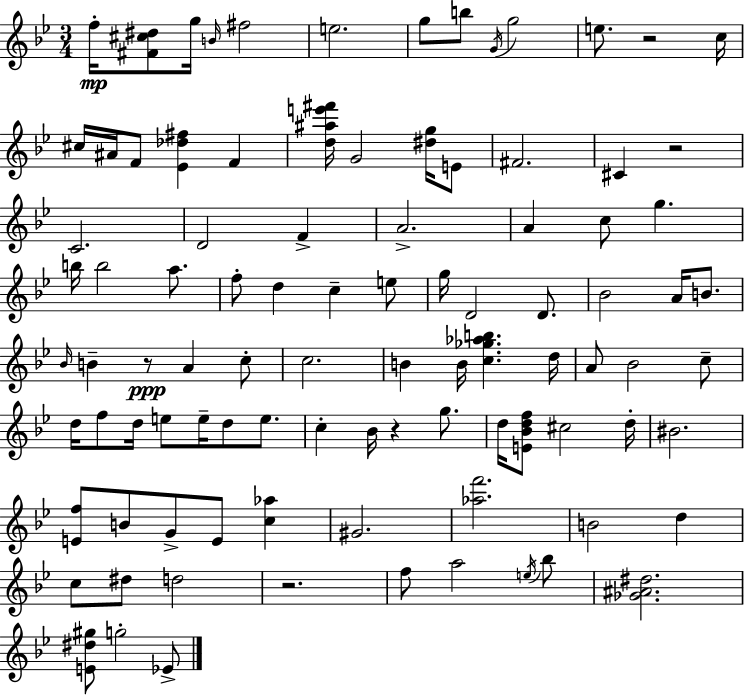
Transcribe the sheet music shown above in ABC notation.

X:1
T:
M:3/4
L:1/8
K:Gm
!mp!.f/2 [^F^c^d] g/2 {=B/2} ^f4 | =e6 | g =b {/G/2} g4 | =e3/2 z4 c/2 |
^c/2 ^A/2 F [E_d^f]2 =F2 | [d^a=e'^f']/2 G4 [^dg]/2 =E | ^F6 | ^C2 z4 |
C6 | D4 !accent!F2 | !accent!A6 | A2 c g3 |
=b/2 =b4 a3/2 | .f d2 !tenuto!c2 =e | g/2 D4 D3/2 | B4 A/2 =B3/2 |
{B/2} !tenuto!=B2 !ppp!z A2 .c | c6 | =B2 =B/2 [c_g_a=b]3 d/2 | A B4 !tenuto!c |
d/2 f d/2 =e !tenuto!=e/2 d =e3/2 | .c2 B/2 z2 g3/2 | d/2 [=EBdf] ^c4 .d/2 | ^B6 |
[=Ef] =B !accent!G =E [c_a]2 | ^G6 | [_af']6 | =B4 d2 |
c ^d =d4 | z6 | f a4 {/=e/2} b | [_G^A^d]6 |
[=E^d^g] .=g4 !accent!_E |]